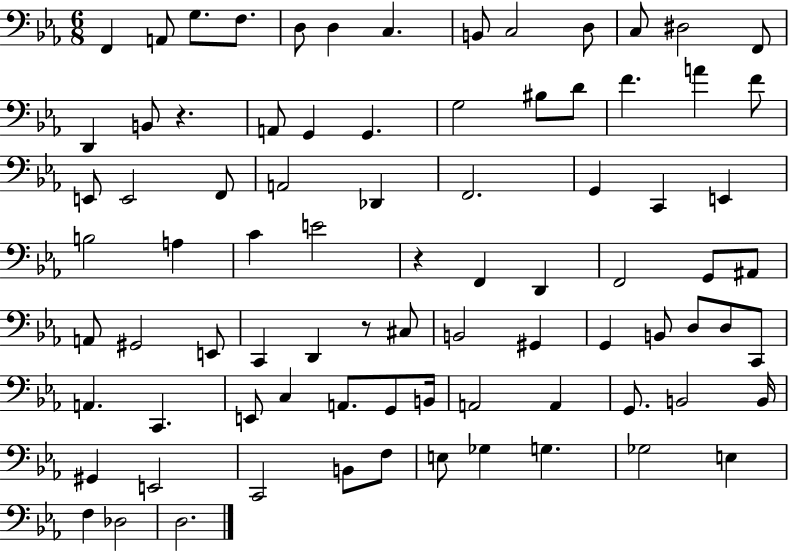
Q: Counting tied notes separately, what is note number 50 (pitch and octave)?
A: G#2